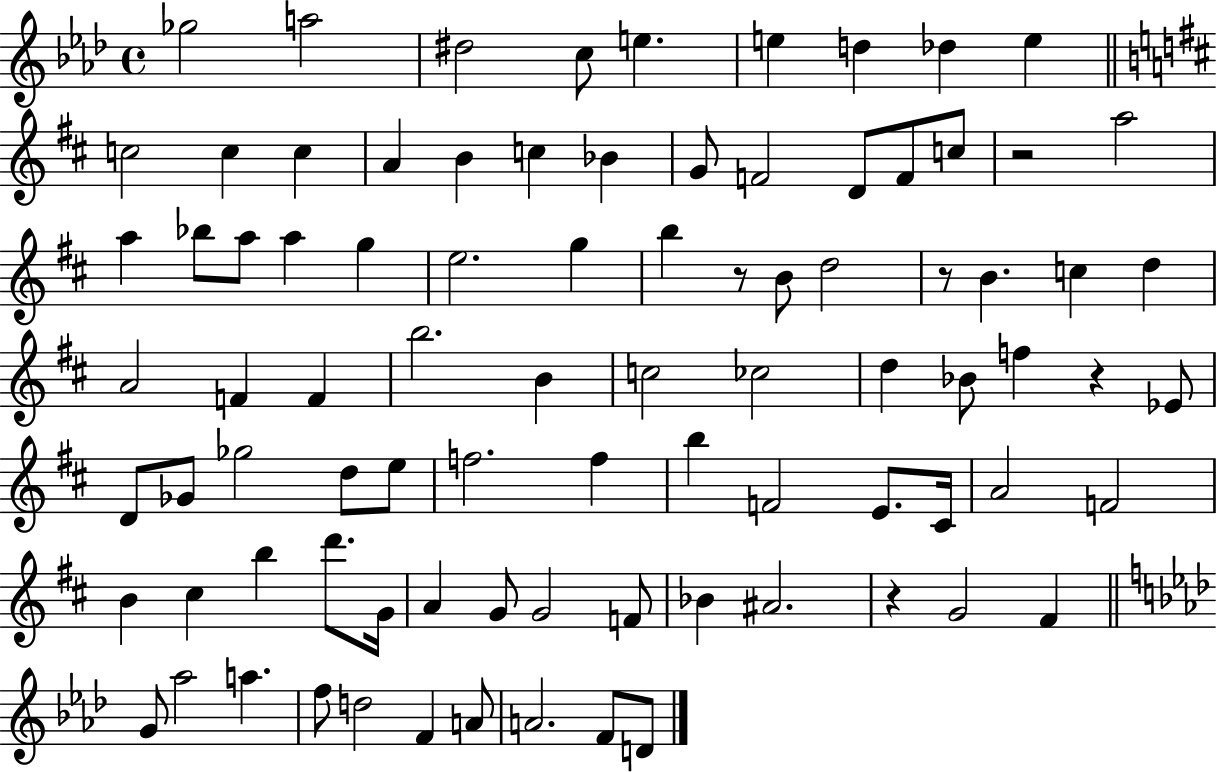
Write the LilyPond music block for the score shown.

{
  \clef treble
  \time 4/4
  \defaultTimeSignature
  \key aes \major
  ges''2 a''2 | dis''2 c''8 e''4. | e''4 d''4 des''4 e''4 | \bar "||" \break \key d \major c''2 c''4 c''4 | a'4 b'4 c''4 bes'4 | g'8 f'2 d'8 f'8 c''8 | r2 a''2 | \break a''4 bes''8 a''8 a''4 g''4 | e''2. g''4 | b''4 r8 b'8 d''2 | r8 b'4. c''4 d''4 | \break a'2 f'4 f'4 | b''2. b'4 | c''2 ces''2 | d''4 bes'8 f''4 r4 ees'8 | \break d'8 ges'8 ges''2 d''8 e''8 | f''2. f''4 | b''4 f'2 e'8. cis'16 | a'2 f'2 | \break b'4 cis''4 b''4 d'''8. g'16 | a'4 g'8 g'2 f'8 | bes'4 ais'2. | r4 g'2 fis'4 | \break \bar "||" \break \key f \minor g'8 aes''2 a''4. | f''8 d''2 f'4 a'8 | a'2. f'8 d'8 | \bar "|."
}